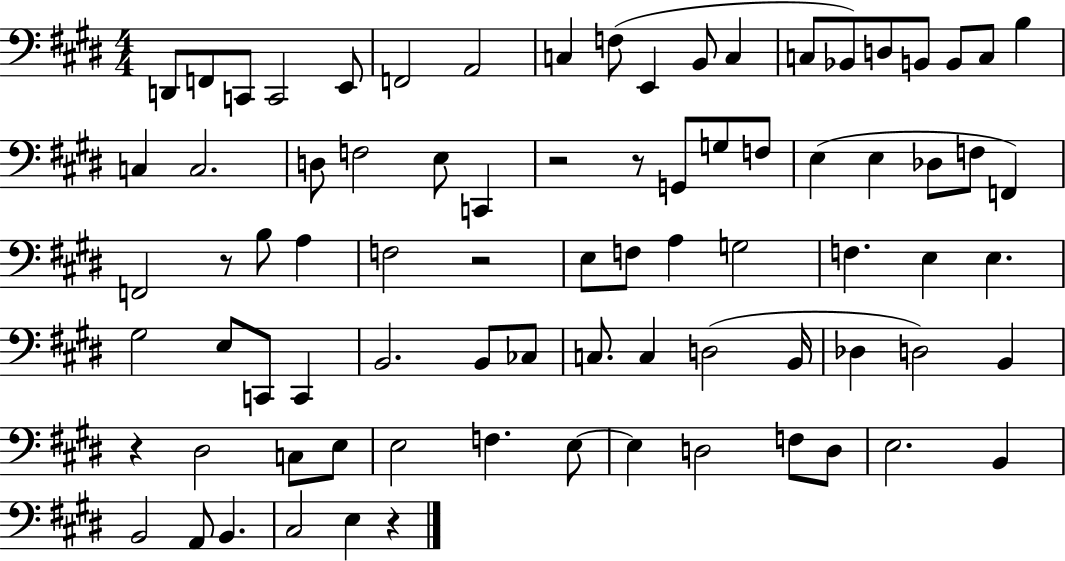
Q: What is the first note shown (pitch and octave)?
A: D2